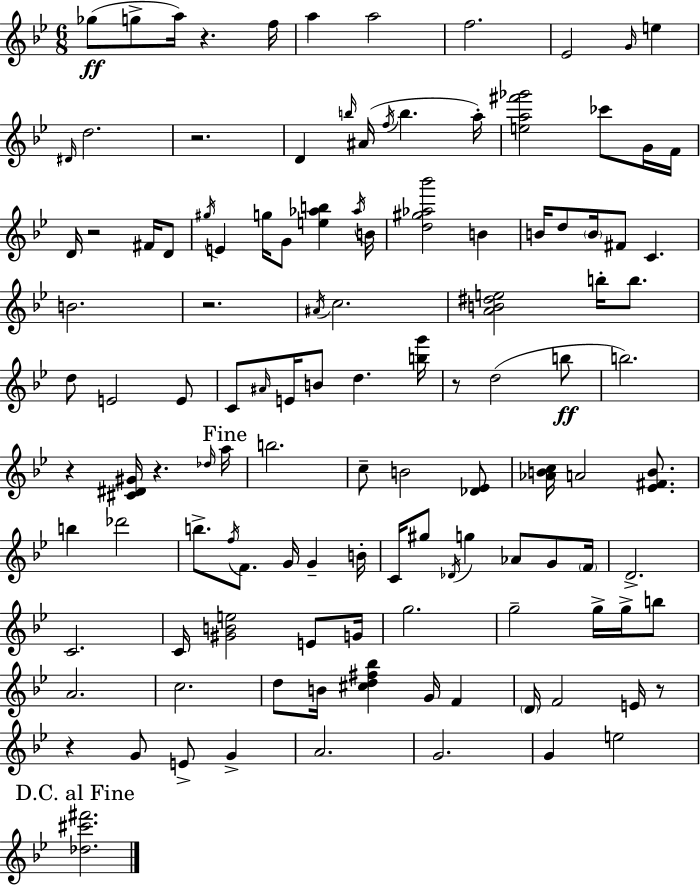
{
  \clef treble
  \numericTimeSignature
  \time 6/8
  \key g \minor
  ges''8(\ff g''8-> a''16) r4. f''16 | a''4 a''2 | f''2. | ees'2 \grace { g'16 } e''4 | \break \grace { dis'16 } d''2. | r2. | d'4 \grace { b''16 } ais'16( \acciaccatura { f''16 } b''4. a''16-.) | <e'' a'' fis''' ges'''>2 ces'''8 g'16 f'16 | \break d'16 r2 fis'16 d'8 | \acciaccatura { gis''16 } e'4 g''16 g'8 <e'' aes'' b''>4 \acciaccatura { aes''16 } b'16 | <d'' gis'' aes'' bes'''>2 b'4 | b'16 d''8 \parenthesize b'16 fis'8 c'4. | \break b'2. | r2. | \acciaccatura { ais'16 } c''2. | <a' b' dis'' e''>2 b''16-. b''8. | \break d''8 e'2 e'8 | c'8 \grace { ais'16 } e'16 b'8 d''4. <b'' g'''>16 | r8 d''2( b''8\ff | b''2.) | \break r4 <cis' dis' gis'>16 r4. \grace { des''16 } a''16 | \once \override Score.RehearsalMark.break-visibility = #begin-of-line-invisible \once \override Score.RehearsalMark.self-alignment-X = #RIGHT \mark "Fine" b''2. | c''8-- b'2 <des' ees'>8 | <aes' b' c''>16 a'2 <ees' fis' b'>8. | \break b''4 des'''2 | b''8.-> \acciaccatura { f''16 } f'8. g'16 g'4-- b'16-. | c'16 gis''8 \acciaccatura { des'16 } g''4 aes'8 g'8 \parenthesize f'16 | d'2.-> | \break c'2. | c'16 <gis' b' e''>2 e'8 g'16 | g''2. | g''2-- g''16-> g''16-> b''8 | \break a'2. | c''2. | d''8 b'16 <cis'' d'' fis'' bes''>4 g'16 f'4 | \parenthesize d'16 f'2 e'16 r8 | \break r4 g'8 e'8-> g'4-> | a'2. | g'2. | g'4 e''2 | \break <des'' cis''' fis'''>2. | \once \override Score.RehearsalMark.break-visibility = #begin-of-line-invisible \once \override Score.RehearsalMark.self-alignment-X = #RIGHT \mark "D.C. al Fine" \bar "|."
}